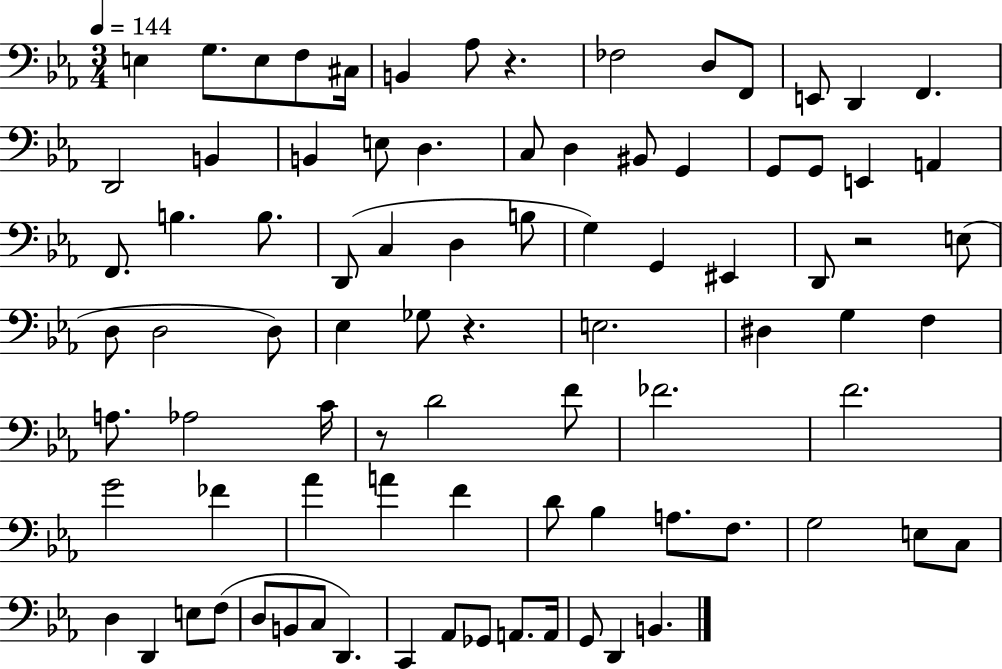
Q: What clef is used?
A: bass